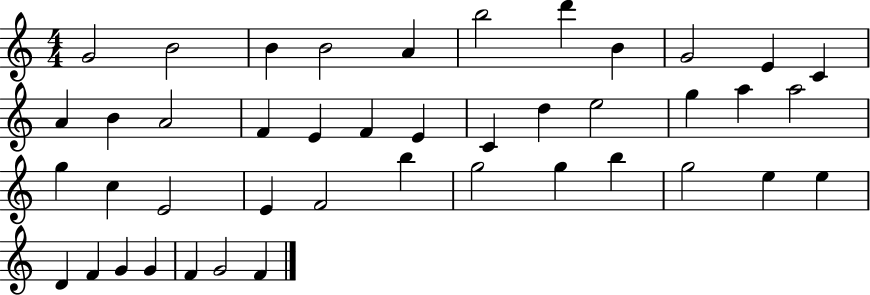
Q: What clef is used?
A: treble